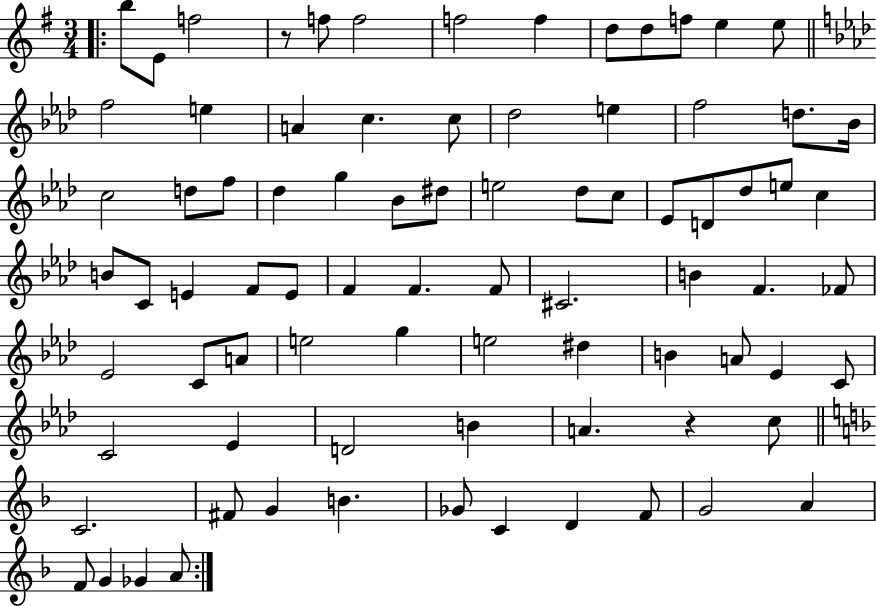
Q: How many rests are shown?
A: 2